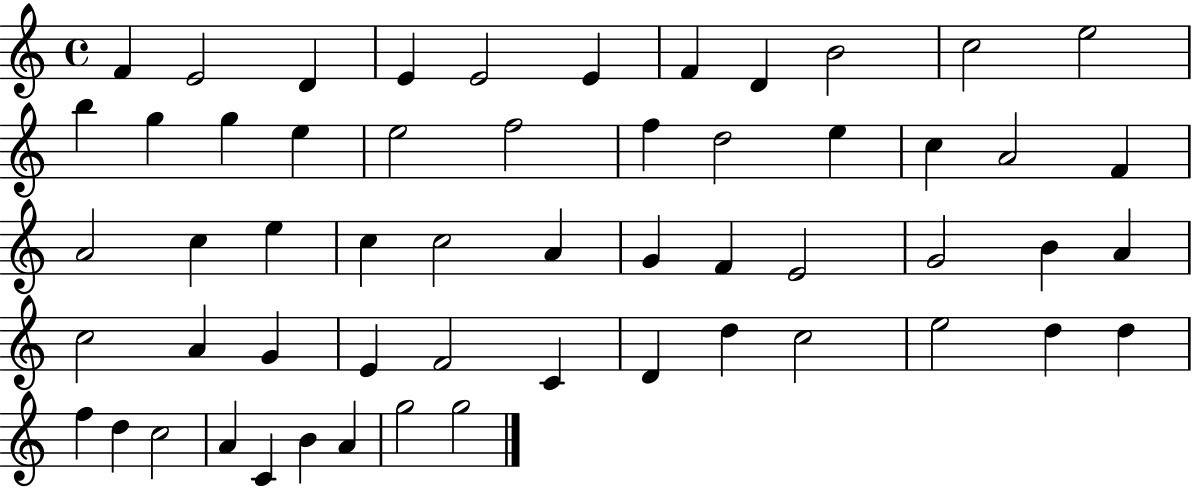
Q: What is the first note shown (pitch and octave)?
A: F4